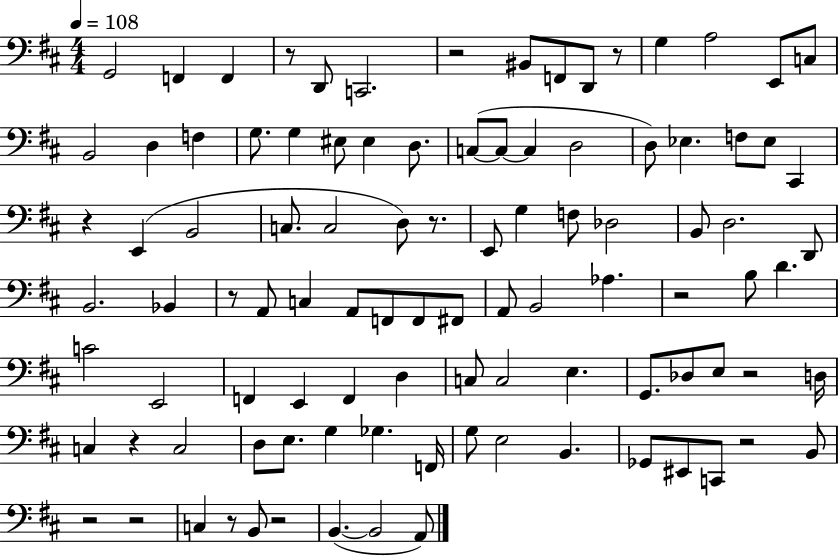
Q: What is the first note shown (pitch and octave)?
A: G2